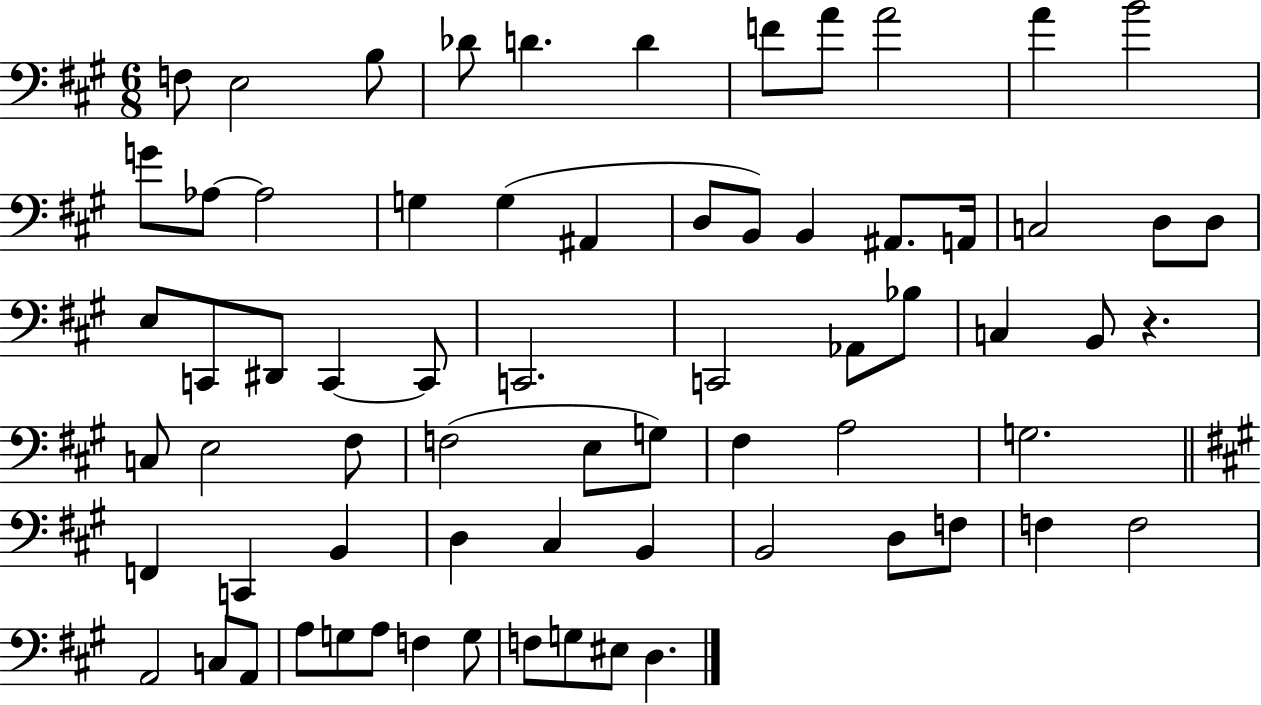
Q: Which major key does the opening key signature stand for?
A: A major